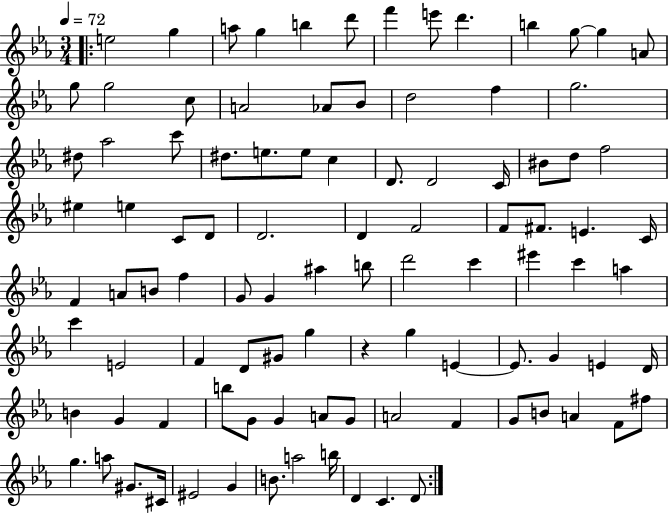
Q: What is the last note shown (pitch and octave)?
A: D4